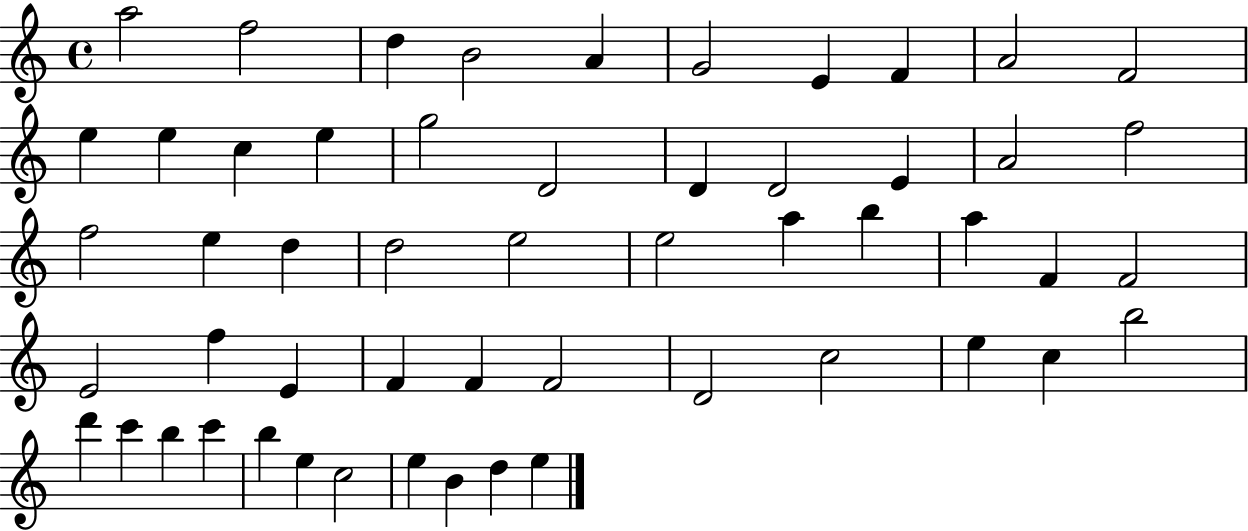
A5/h F5/h D5/q B4/h A4/q G4/h E4/q F4/q A4/h F4/h E5/q E5/q C5/q E5/q G5/h D4/h D4/q D4/h E4/q A4/h F5/h F5/h E5/q D5/q D5/h E5/h E5/h A5/q B5/q A5/q F4/q F4/h E4/h F5/q E4/q F4/q F4/q F4/h D4/h C5/h E5/q C5/q B5/h D6/q C6/q B5/q C6/q B5/q E5/q C5/h E5/q B4/q D5/q E5/q